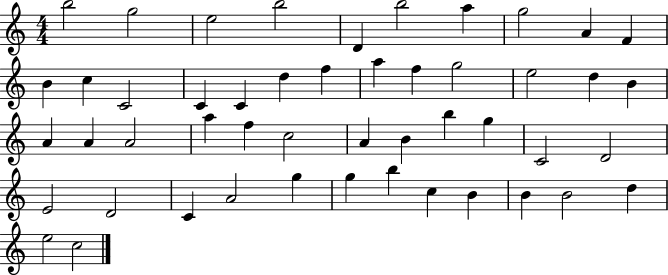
{
  \clef treble
  \numericTimeSignature
  \time 4/4
  \key c \major
  b''2 g''2 | e''2 b''2 | d'4 b''2 a''4 | g''2 a'4 f'4 | \break b'4 c''4 c'2 | c'4 c'4 d''4 f''4 | a''4 f''4 g''2 | e''2 d''4 b'4 | \break a'4 a'4 a'2 | a''4 f''4 c''2 | a'4 b'4 b''4 g''4 | c'2 d'2 | \break e'2 d'2 | c'4 a'2 g''4 | g''4 b''4 c''4 b'4 | b'4 b'2 d''4 | \break e''2 c''2 | \bar "|."
}